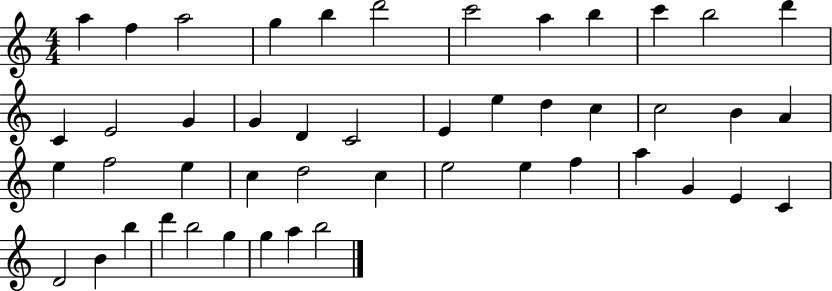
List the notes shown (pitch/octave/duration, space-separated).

A5/q F5/q A5/h G5/q B5/q D6/h C6/h A5/q B5/q C6/q B5/h D6/q C4/q E4/h G4/q G4/q D4/q C4/h E4/q E5/q D5/q C5/q C5/h B4/q A4/q E5/q F5/h E5/q C5/q D5/h C5/q E5/h E5/q F5/q A5/q G4/q E4/q C4/q D4/h B4/q B5/q D6/q B5/h G5/q G5/q A5/q B5/h